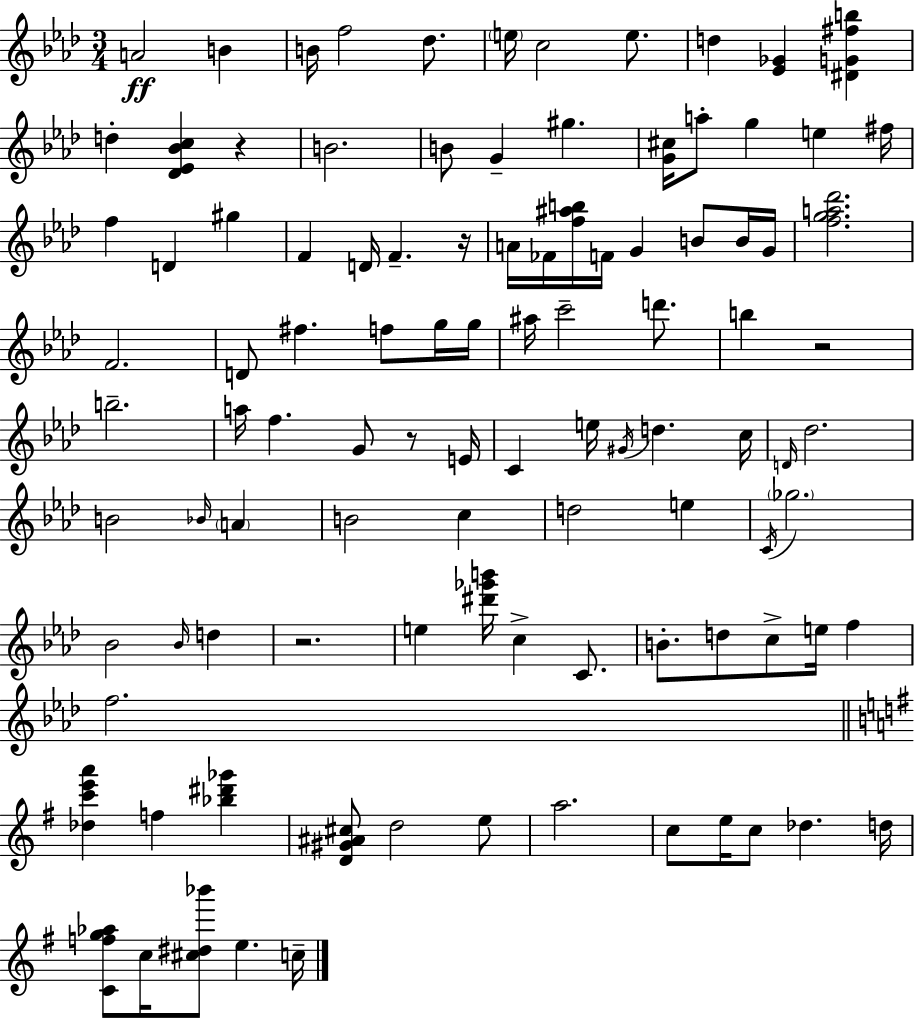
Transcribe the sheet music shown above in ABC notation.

X:1
T:
M:3/4
L:1/8
K:Ab
!ff!=A4 =B2 | =B/2 f4 d3/2 | =e/2 c4 =e3/2 | =d2 [E_G]2 [^D=G^f=b]2 |
.=d2 [_DEBc]2 z2 | =B6 | =B !tenuto!G2 ^g3 | [G^c]/2 .=a g2 =e2 ^f/2 |
f2 =D2 ^g2 | F2 =D/2 !tenuto!F3 z/2 | =A/2 _F/2 [=f^a=b]/2 =F/2 G2 =B =B/2 G/2 | [fg=ad']6 |
F6 | =D ^f3 =f g/2 g/2 | ^a/2 !tenuto!c'4 =d'3/2 | =b2 z4 |
!tenuto!=b6 | =a/2 f3 G z =E/2 | C2 =e/2 {/^G/2} =d3 c/2 | {=D/2} _d6 |
=B4 {_B/2} =A2 | =B4 c2 | =d4 =e2 | {/C/2} _g6 |
B4 {B/2} =d2 | z6 | =e2 [^d'_g'=b']/2 !accent!c2 C3/2 | .=B3/2 =d !accent!c =e/2 f2 |
f6 ||
K:Em
[_dc'e'a']2 =f2 [_b^d'_g']2 | [D^G^A^c] d4 e | a6 | c e/2 c _d3 =d/2 |
[C=fg_a] c/2 [^c^d_b'] e3 !tenuto!=c/2 |]